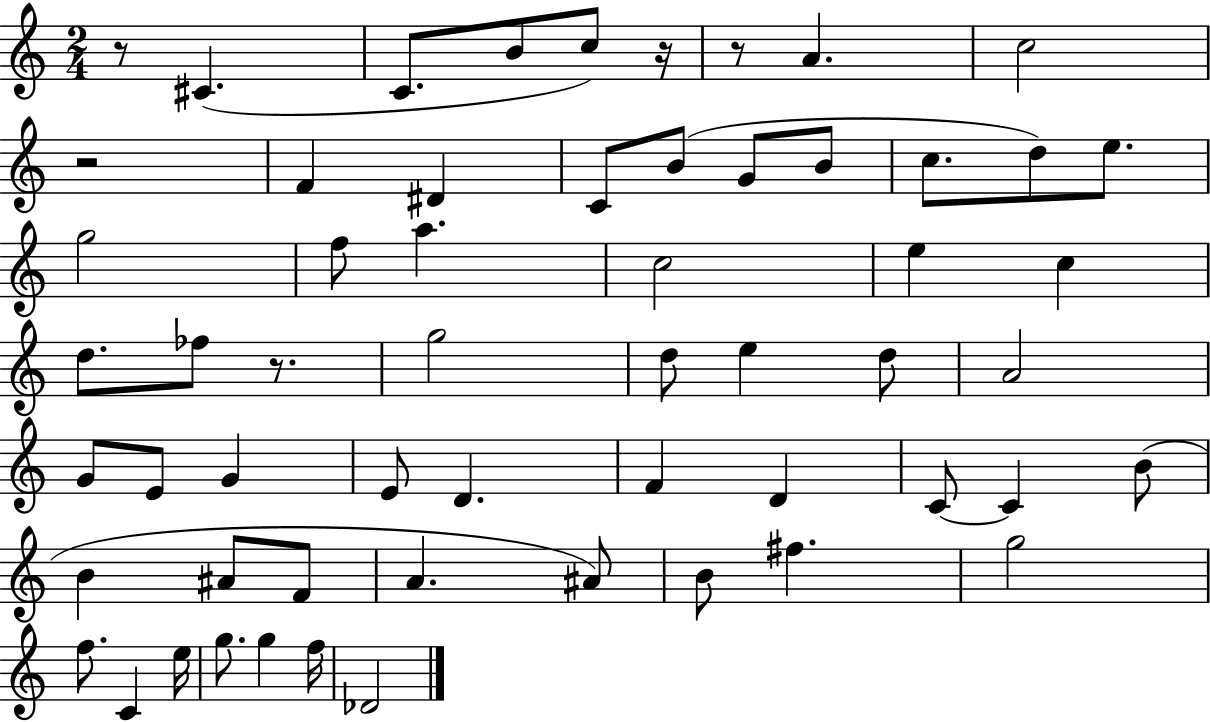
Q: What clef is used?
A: treble